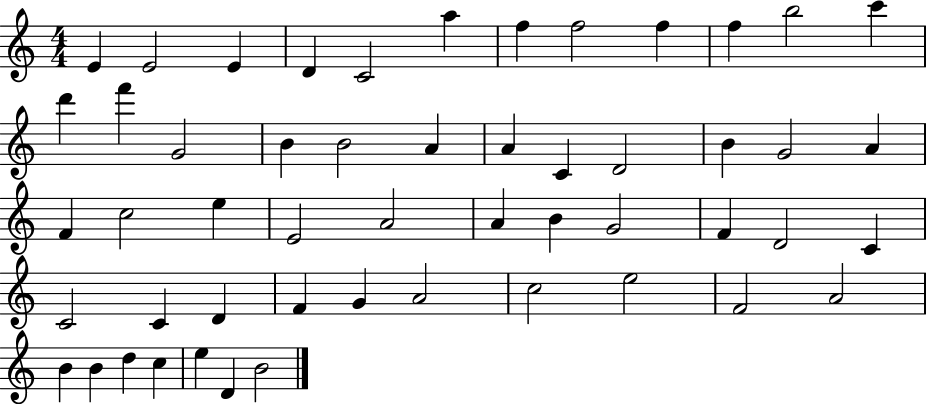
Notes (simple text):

E4/q E4/h E4/q D4/q C4/h A5/q F5/q F5/h F5/q F5/q B5/h C6/q D6/q F6/q G4/h B4/q B4/h A4/q A4/q C4/q D4/h B4/q G4/h A4/q F4/q C5/h E5/q E4/h A4/h A4/q B4/q G4/h F4/q D4/h C4/q C4/h C4/q D4/q F4/q G4/q A4/h C5/h E5/h F4/h A4/h B4/q B4/q D5/q C5/q E5/q D4/q B4/h